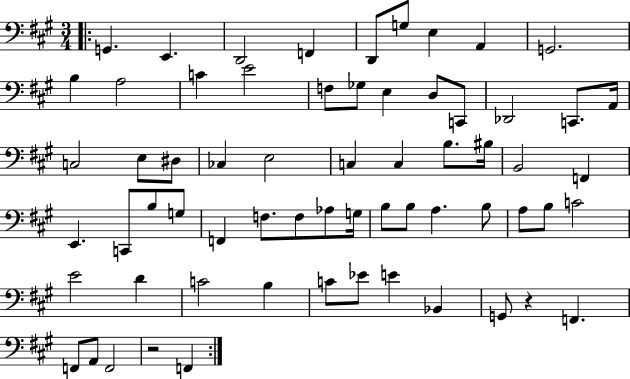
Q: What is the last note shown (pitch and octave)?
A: F2